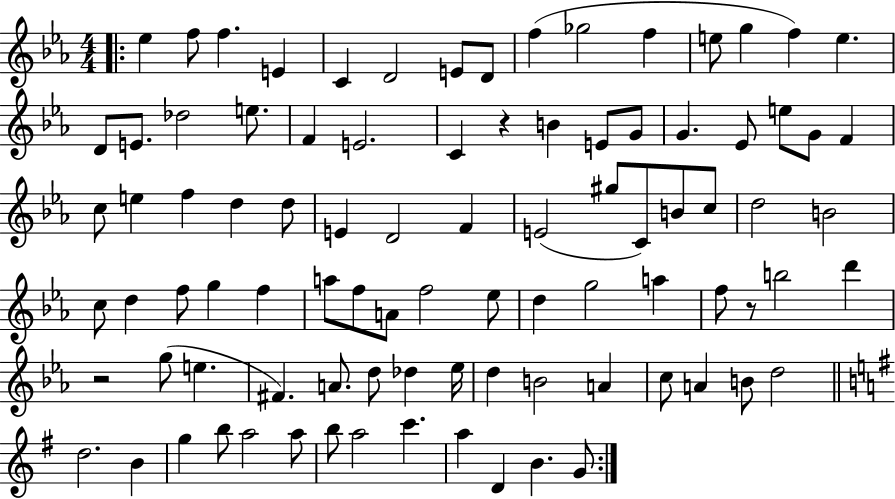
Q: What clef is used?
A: treble